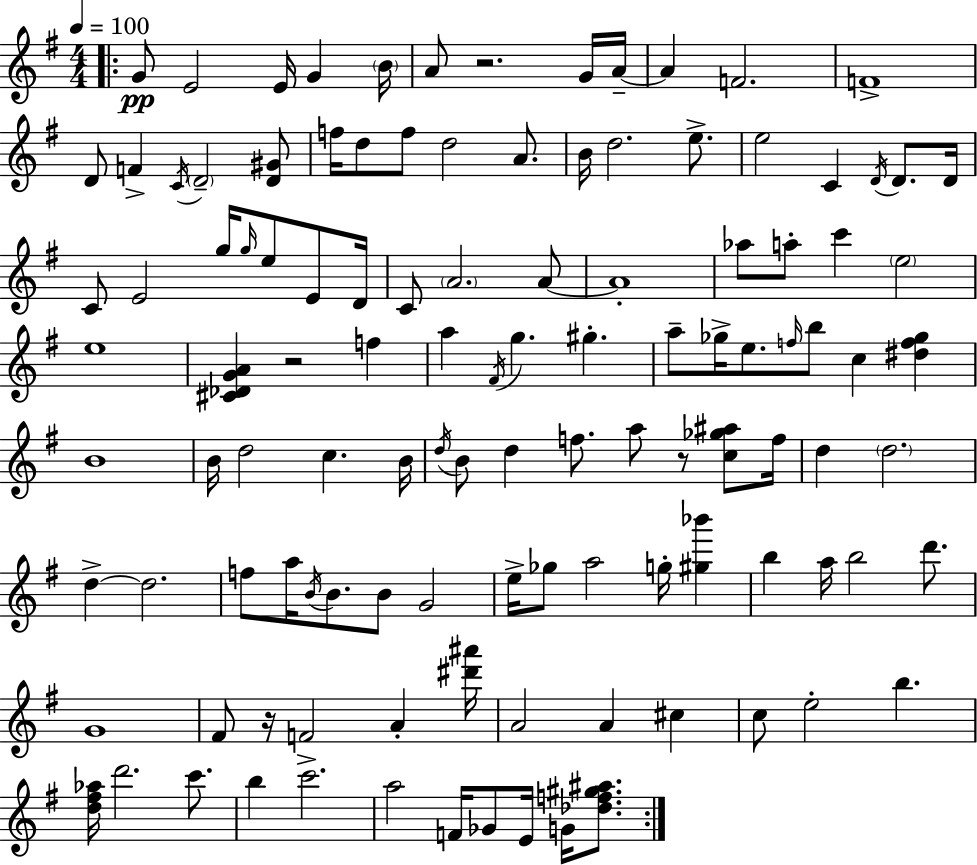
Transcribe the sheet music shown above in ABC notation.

X:1
T:
M:4/4
L:1/8
Q:1/4=100
K:Em
|: !pp!G E4 E/2 G2 B/2 | A z6 G/2 !tenuto!A/2- | A2 =F6 | !accent!=F8 |
D !accent!=F2 {/C/2} !tenuto!D4 [D^G] | =f/2 d =f d4 A3/2 | B/2 d6 !accent!e3/2 | e4 C2 {/D/2} D3/2 D/2 |
C E4 g/2 {g/2} e E D/2 | C A6 A- | .A8 | _a .=a c'2 e4 |
e8 | [^C_DGA]2 z4 =f2 | a2 {/F/2} g3 .^g3 | !tenuto!a !accent!_g/2 e3/2 {=f/2} b c2 [^d=f_g]2 |
B8 | B/2 d4 c3 B/2 | {/d/2} B d2 =f3/2 a z [c_g^a] =f/2 | d2 d6 |
!accent!d2- d6 | =f a/2 {/B/2} B3/2 B G4 | !accent!e/2 _g a4 .=g/2 [^g_b']2 | b2 a/2 b4 d'3/2 |
G8 | F z/2 !accent!=F4 .A2 [^d'^a']/2 | A4 A2 ^c2 | c .e4 b3 |
[df_a]/2 d'6 c'3/2 | b2 c'6 | a4 =F/2 _G E/2 =G/2 [_d=f^g^a]3/2 :|